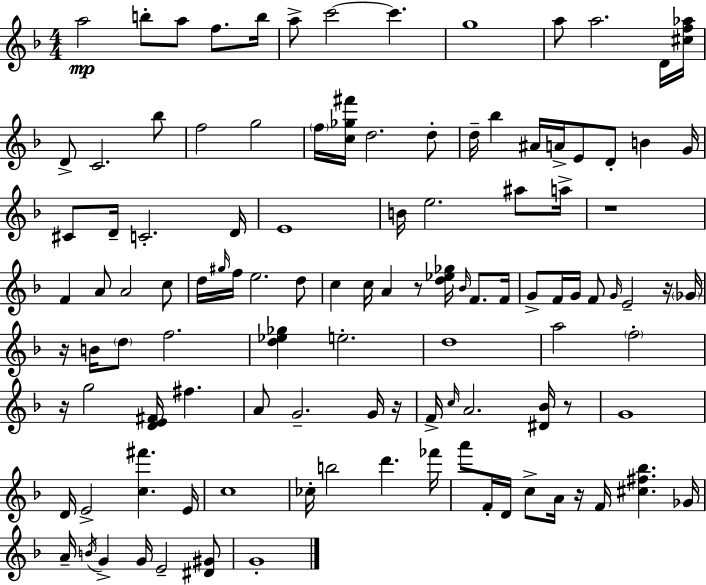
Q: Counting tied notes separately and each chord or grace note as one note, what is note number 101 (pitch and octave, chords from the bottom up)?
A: G4